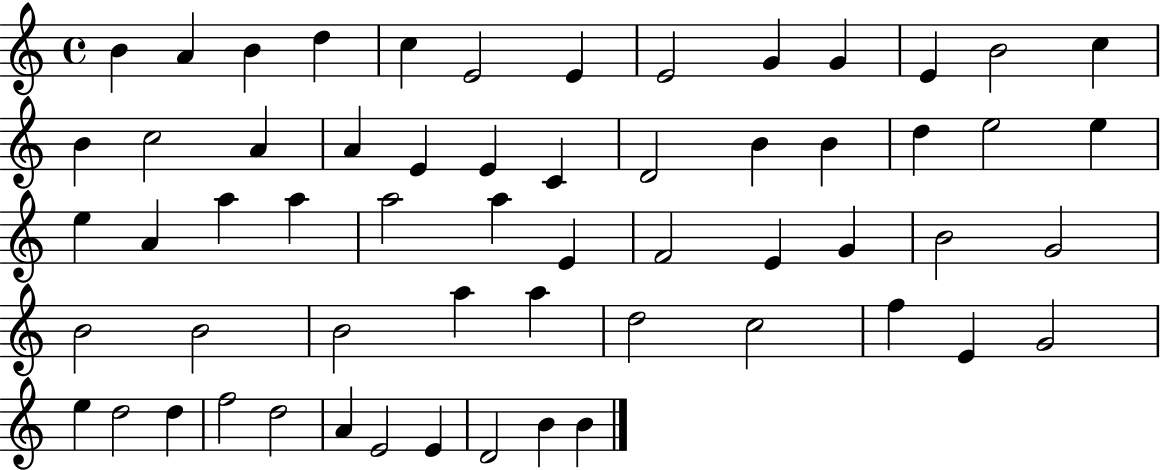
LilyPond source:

{
  \clef treble
  \time 4/4
  \defaultTimeSignature
  \key c \major
  b'4 a'4 b'4 d''4 | c''4 e'2 e'4 | e'2 g'4 g'4 | e'4 b'2 c''4 | \break b'4 c''2 a'4 | a'4 e'4 e'4 c'4 | d'2 b'4 b'4 | d''4 e''2 e''4 | \break e''4 a'4 a''4 a''4 | a''2 a''4 e'4 | f'2 e'4 g'4 | b'2 g'2 | \break b'2 b'2 | b'2 a''4 a''4 | d''2 c''2 | f''4 e'4 g'2 | \break e''4 d''2 d''4 | f''2 d''2 | a'4 e'2 e'4 | d'2 b'4 b'4 | \break \bar "|."
}